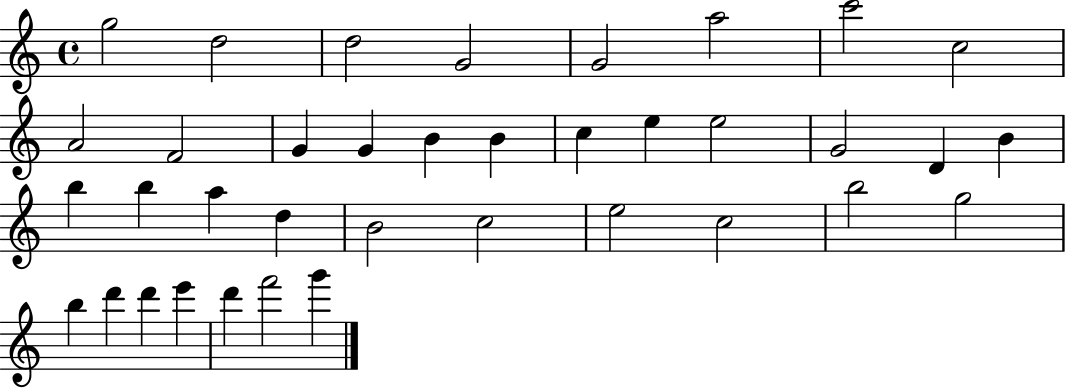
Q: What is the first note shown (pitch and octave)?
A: G5